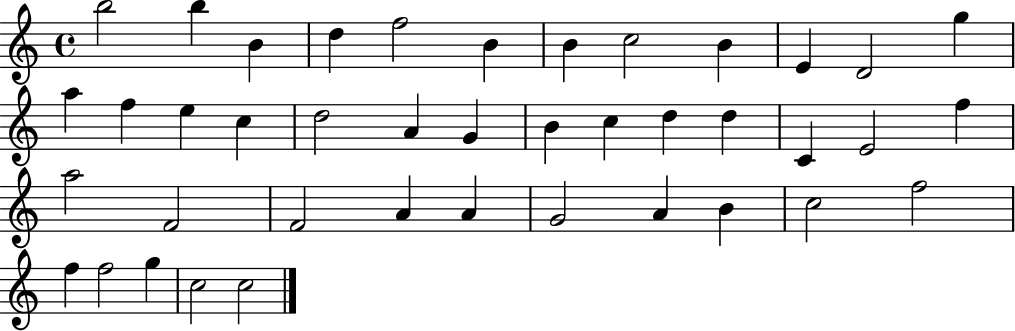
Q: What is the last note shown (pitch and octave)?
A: C5